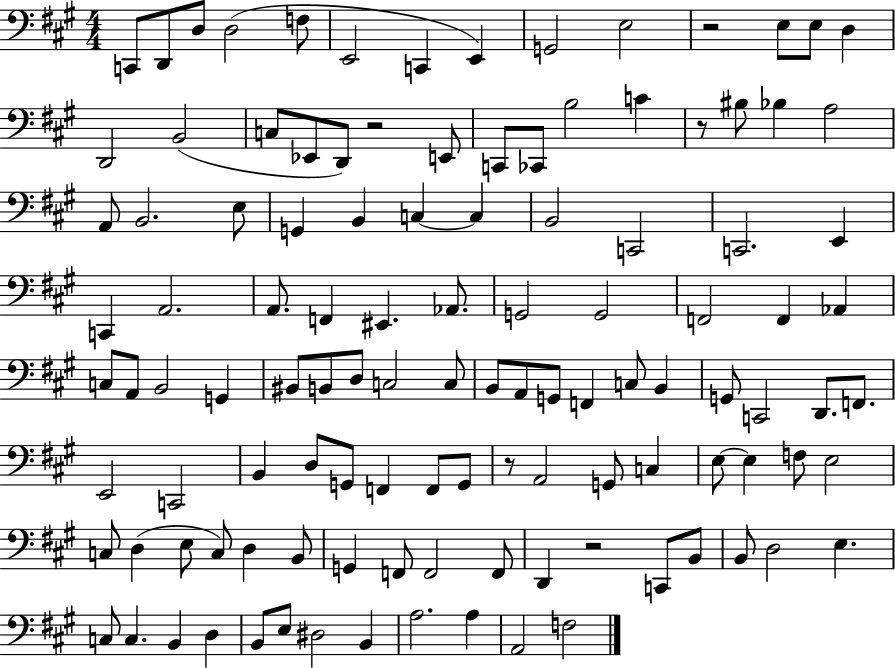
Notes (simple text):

C2/e D2/e D3/e D3/h F3/e E2/h C2/q E2/q G2/h E3/h R/h E3/e E3/e D3/q D2/h B2/h C3/e Eb2/e D2/e R/h E2/e C2/e Cb2/e B3/h C4/q R/e B#3/e Bb3/q A3/h A2/e B2/h. E3/e G2/q B2/q C3/q C3/q B2/h C2/h C2/h. E2/q C2/q A2/h. A2/e. F2/q E#2/q. Ab2/e. G2/h G2/h F2/h F2/q Ab2/q C3/e A2/e B2/h G2/q B#2/e B2/e D3/e C3/h C3/e B2/e A2/e G2/e F2/q C3/e B2/q G2/e C2/h D2/e. F2/e. E2/h C2/h B2/q D3/e G2/e F2/q F2/e G2/e R/e A2/h G2/e C3/q E3/e E3/q F3/e E3/h C3/e D3/q E3/e C3/e D3/q B2/e G2/q F2/e F2/h F2/e D2/q R/h C2/e B2/e B2/e D3/h E3/q. C3/e C3/q. B2/q D3/q B2/e E3/e D#3/h B2/q A3/h. A3/q A2/h F3/h